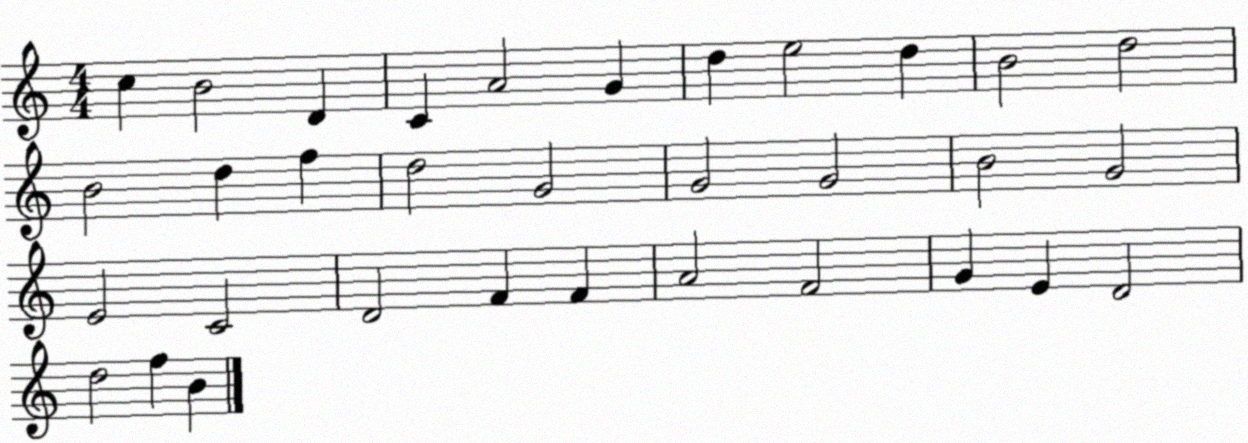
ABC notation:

X:1
T:
M:4/4
L:1/8
K:C
c2 B4 D2 | C2 A4 G2 | d2 e4 d2 | B4 d4 |
B4 d2 f2 | d4 G4 | G4 G4 | B4 G4 |
E4 C4 | D4 F2 F2 | A4 F4 | G2 E2 D4 |
d4 f2 B2 |]